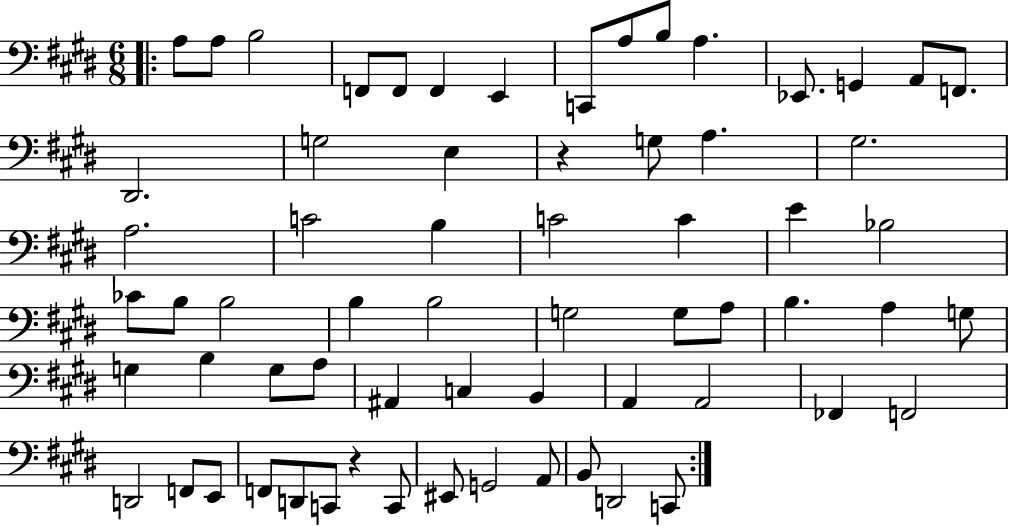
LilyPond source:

{
  \clef bass
  \numericTimeSignature
  \time 6/8
  \key e \major
  \repeat volta 2 { \bar ".|:" a8 a8 b2 | f,8 f,8 f,4 e,4 | c,8 a8 b8 a4. | ees,8. g,4 a,8 f,8. | \break dis,2. | g2 e4 | r4 g8 a4. | gis2. | \break a2. | c'2 b4 | c'2 c'4 | e'4 bes2 | \break ces'8 b8 b2 | b4 b2 | g2 g8 a8 | b4. a4 g8 | \break g4 b4 g8 a8 | ais,4 c4 b,4 | a,4 a,2 | fes,4 f,2 | \break d,2 f,8 e,8 | f,8 d,8 c,8 r4 c,8 | eis,8 g,2 a,8 | b,8 d,2 c,8 | \break }
}